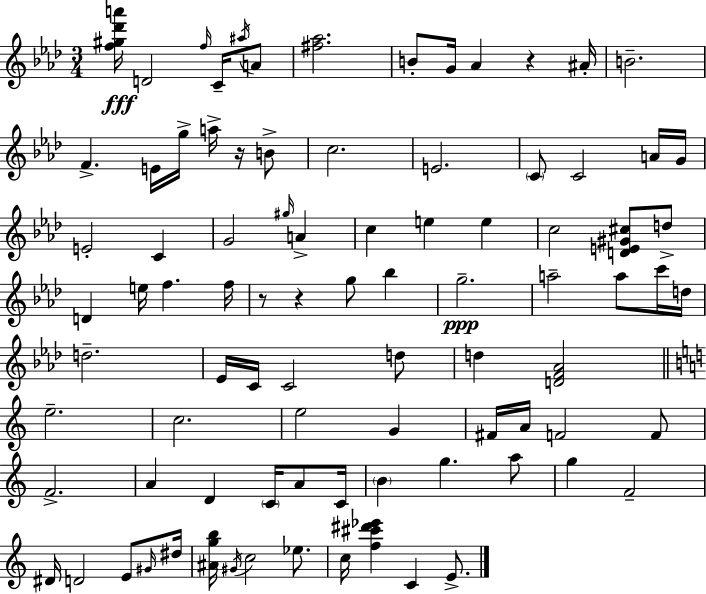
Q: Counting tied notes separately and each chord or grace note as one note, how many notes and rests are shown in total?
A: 88